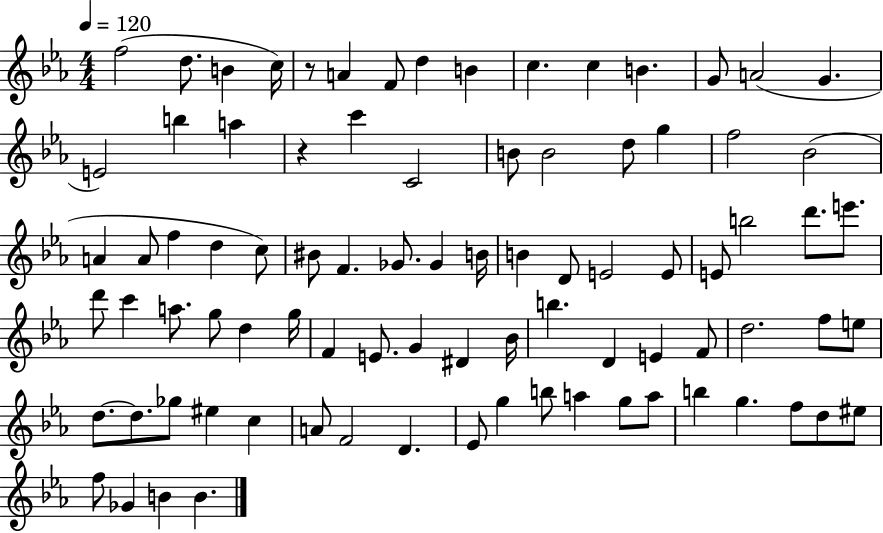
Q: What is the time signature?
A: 4/4